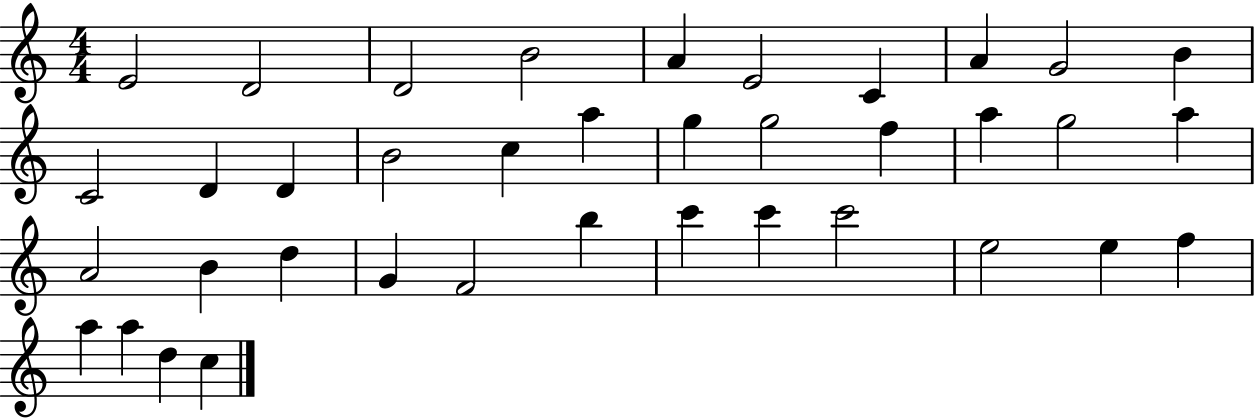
E4/h D4/h D4/h B4/h A4/q E4/h C4/q A4/q G4/h B4/q C4/h D4/q D4/q B4/h C5/q A5/q G5/q G5/h F5/q A5/q G5/h A5/q A4/h B4/q D5/q G4/q F4/h B5/q C6/q C6/q C6/h E5/h E5/q F5/q A5/q A5/q D5/q C5/q